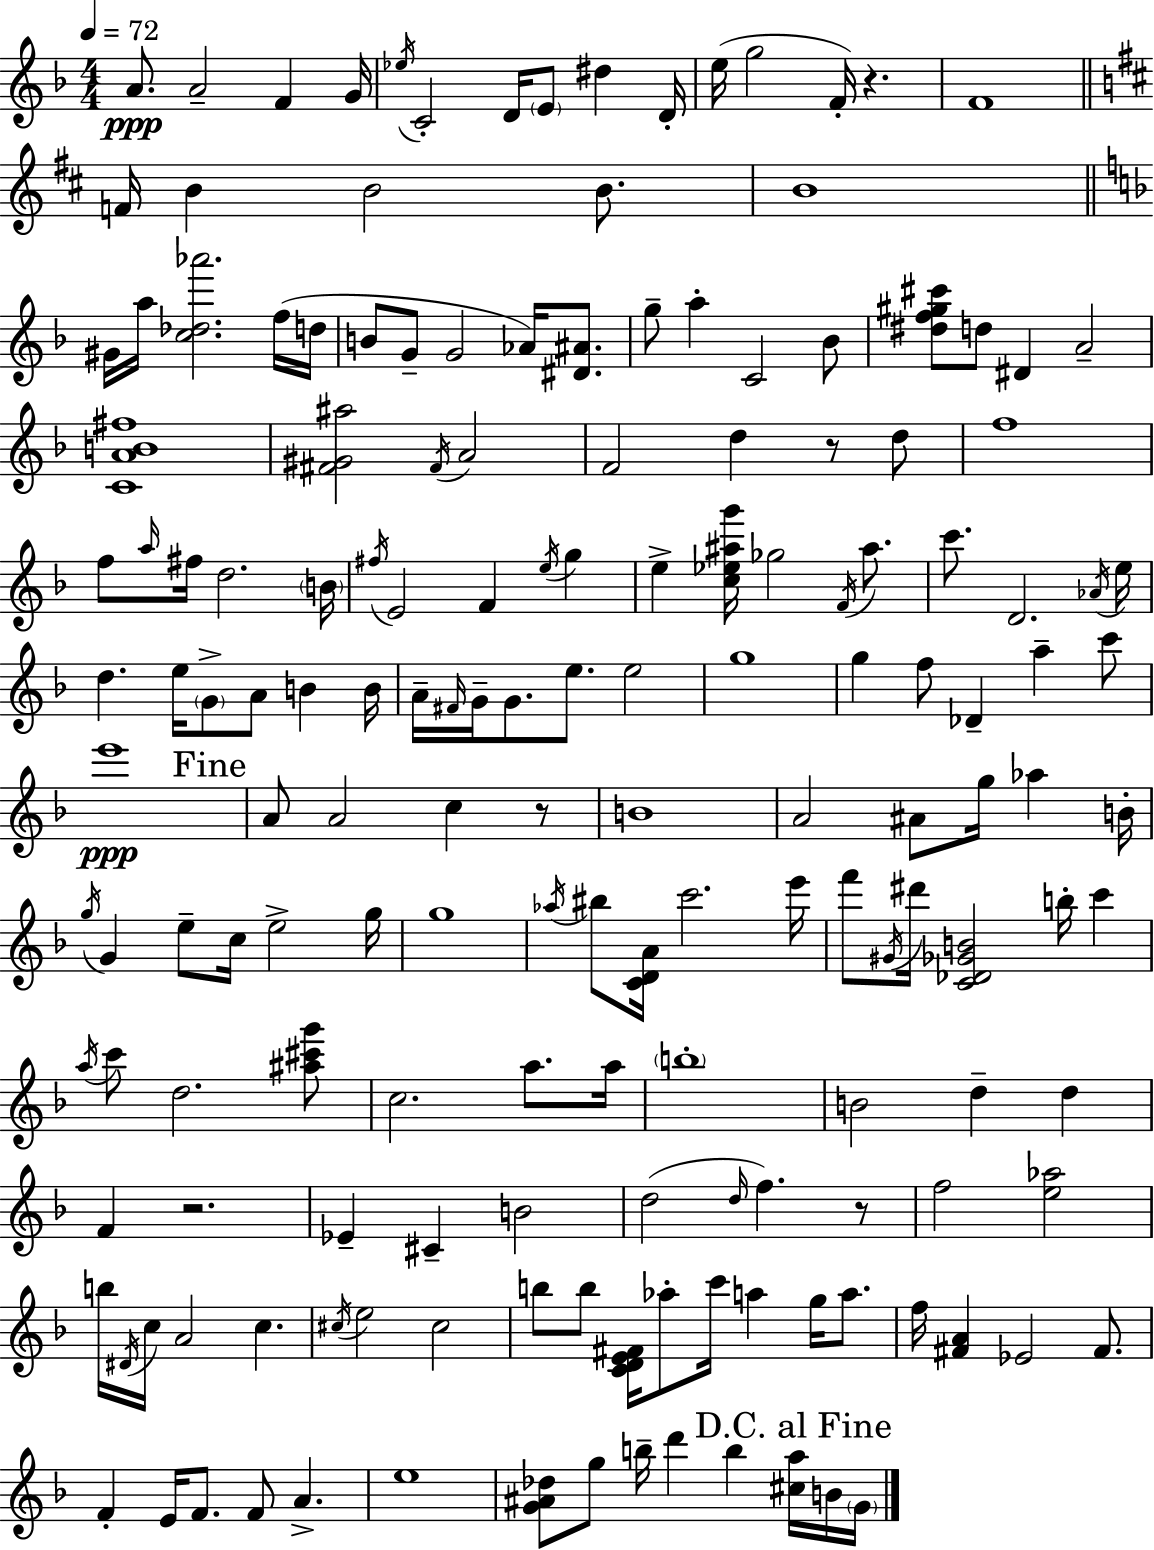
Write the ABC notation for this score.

X:1
T:
M:4/4
L:1/8
Q:1/4=72
K:Dm
!ppp!A3/2 !tenuto!A4 F2 G/2 | {/_e/2} .C4 D/2 =E ^d2 .=D/2 | (e/2 g4 .F/2) z3 | F8 ||
K:D
=F/2 B2 B4 B3/2 | B8 ||
K:F
^G/2 a/2 [c_d_a']6 (f/2 =d/2 | =B !tenuto!G G4 _A/2) [^D^A]3/2 | !tenuto!g .a2 C4 B | [^df^g^c'] =d ^D2 !tenuto!A4 |
[CA=B^f]8 | [^F^G^a]4 {/^F/2} =A4 | F4 d2 z d | f8 |
f {a/2} ^f/2 d6 =B/2 | {/^f/2} E4 =F2 {/e/2} g2 | !accent!e2 [c_e^ag']/2 _g4 {/F/2} ^a3/2 | c'3/2 D6 {/_A/2} e/2 |
d3 e/2 !accent!G A =B2 =B/2 | !tenuto!A/2 {^F/2} !tenuto!G/2 G3/2 e3/2 e4 | g8 | g2 f !tenuto!_D2 !tenuto!a2 c' |
!ppp!e'8 "^Fine"| A A4 c2 z | =B8 | A4 ^A g/2 _a2 .=B/2 |
{/g/2} G2 !tenuto!e c/2 !accent!e4 g/2 | g8 | {/_a/2} ^b [CD=A]/2 c'6 e'/2 | f' {/^G/2} ^d'/2 [C_D_G=B]4 .=b/2 c'2 |
{/a/2} c' d6 [^a^c'g'] | c6 a3/2 a/2 | .=b8 | =B4 !tenuto!d2 d2 |
F2 z6 | !tenuto!_E2 !tenuto!^C2 =B4 | (d4 {d/2} f3) z | f4 [e_a]4 |
=b/2 {/^D/2} c/2 A4 c3 | {/^c/2} e4 ^c4 | =b =b [CDE^F]/2 ._a c'/2 =a2 g/2 =a3/2 | f/2 [^FA]2 _E4 ^F3/2 |
.F2 E/2 F3/2 F !accent!A3 | e8 | [G^A_d] g !tenuto!=b/2 =d'2 =b2 [^c=a]/2 =B/2 G/2 "^D.C. al Fine"|]